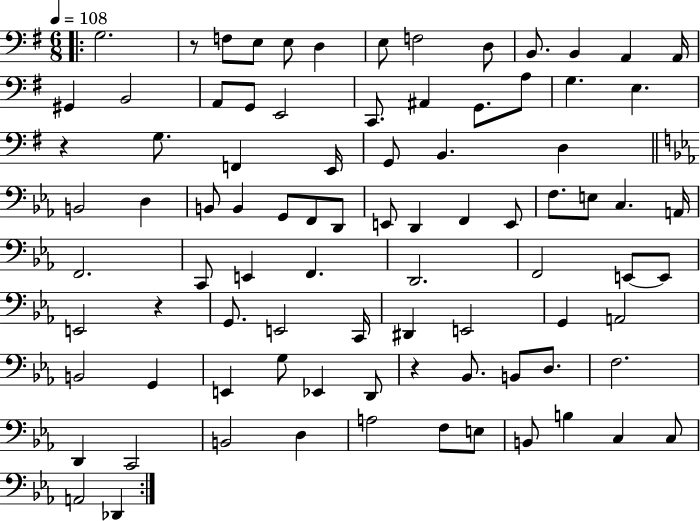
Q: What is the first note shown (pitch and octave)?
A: G3